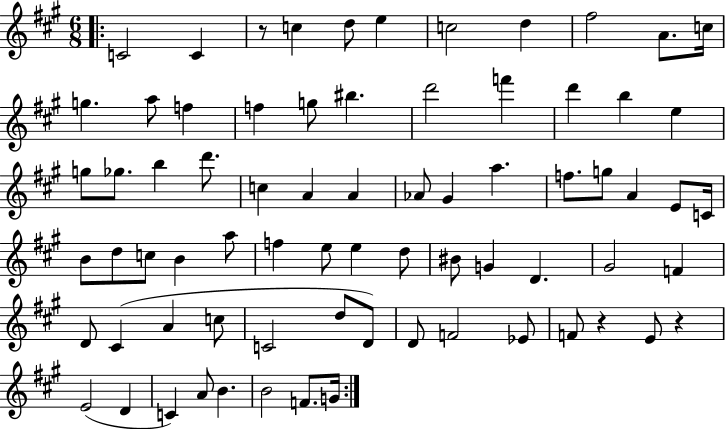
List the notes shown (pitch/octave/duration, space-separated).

C4/h C4/q R/e C5/q D5/e E5/q C5/h D5/q F#5/h A4/e. C5/s G5/q. A5/e F5/q F5/q G5/e B#5/q. D6/h F6/q D6/q B5/q E5/q G5/e Gb5/e. B5/q D6/e. C5/q A4/q A4/q Ab4/e G#4/q A5/q. F5/e. G5/e A4/q E4/e C4/s B4/e D5/e C5/e B4/q A5/e F5/q E5/e E5/q D5/e B#4/e G4/q D4/q. G#4/h F4/q D4/e C#4/q A4/q C5/e C4/h D5/e D4/e D4/e F4/h Eb4/e F4/e R/q E4/e R/q E4/h D4/q C4/q A4/e B4/q. B4/h F4/e. G4/s